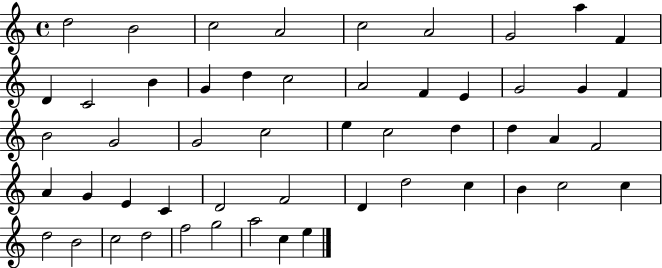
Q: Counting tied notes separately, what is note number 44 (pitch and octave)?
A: D5